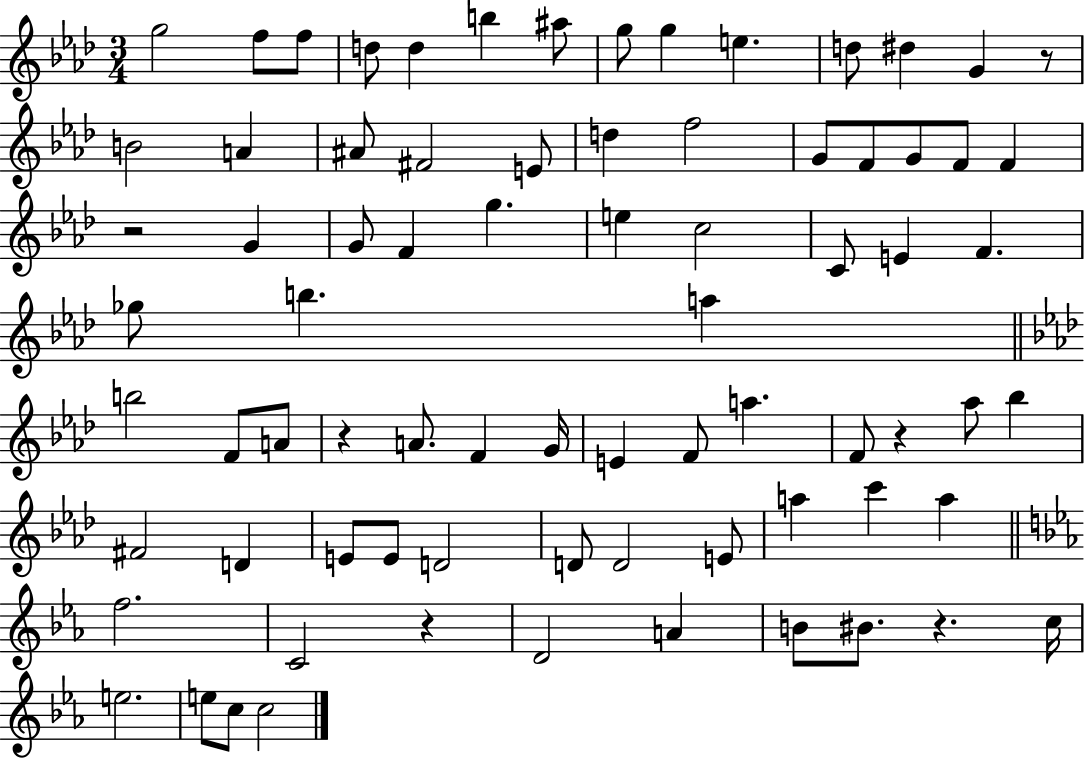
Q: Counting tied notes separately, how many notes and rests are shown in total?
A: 77